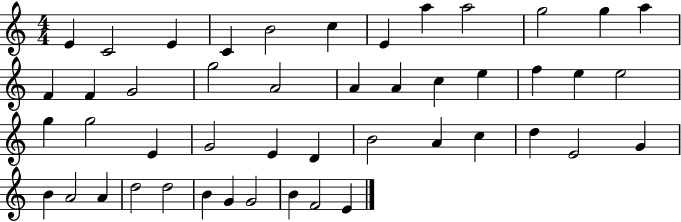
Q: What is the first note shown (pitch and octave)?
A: E4